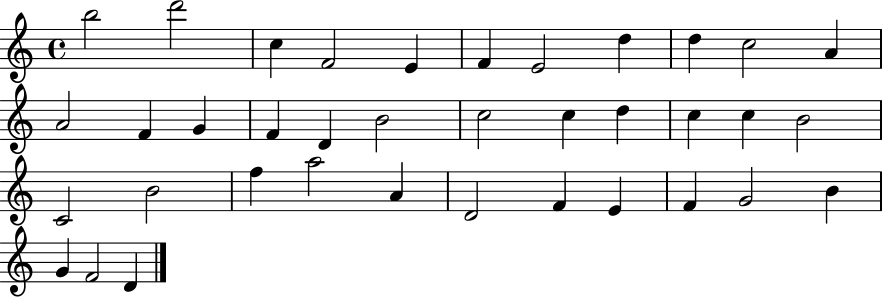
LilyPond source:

{
  \clef treble
  \time 4/4
  \defaultTimeSignature
  \key c \major
  b''2 d'''2 | c''4 f'2 e'4 | f'4 e'2 d''4 | d''4 c''2 a'4 | \break a'2 f'4 g'4 | f'4 d'4 b'2 | c''2 c''4 d''4 | c''4 c''4 b'2 | \break c'2 b'2 | f''4 a''2 a'4 | d'2 f'4 e'4 | f'4 g'2 b'4 | \break g'4 f'2 d'4 | \bar "|."
}